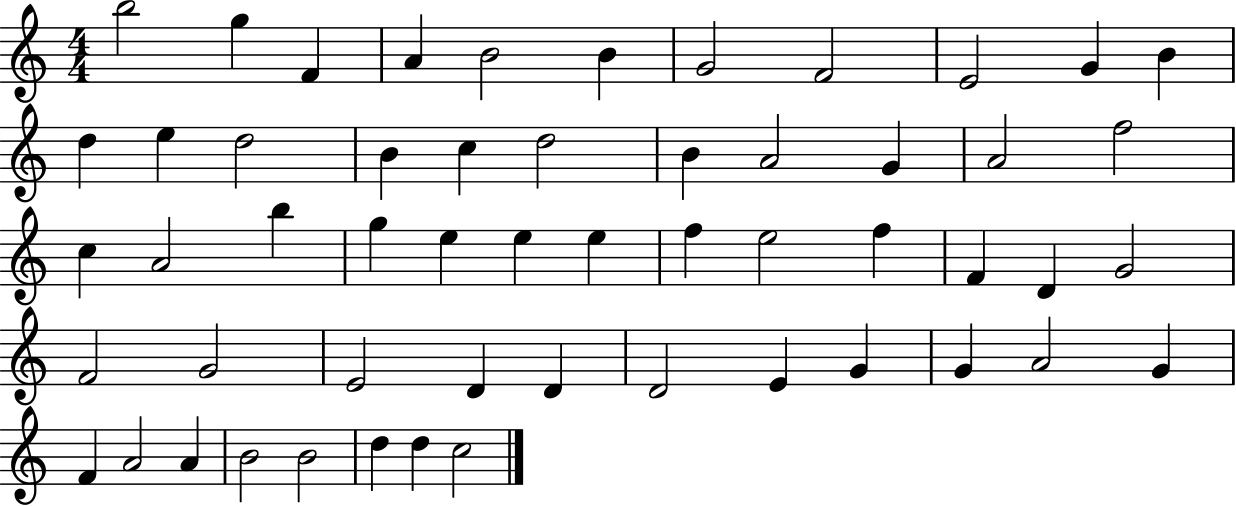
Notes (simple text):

B5/h G5/q F4/q A4/q B4/h B4/q G4/h F4/h E4/h G4/q B4/q D5/q E5/q D5/h B4/q C5/q D5/h B4/q A4/h G4/q A4/h F5/h C5/q A4/h B5/q G5/q E5/q E5/q E5/q F5/q E5/h F5/q F4/q D4/q G4/h F4/h G4/h E4/h D4/q D4/q D4/h E4/q G4/q G4/q A4/h G4/q F4/q A4/h A4/q B4/h B4/h D5/q D5/q C5/h